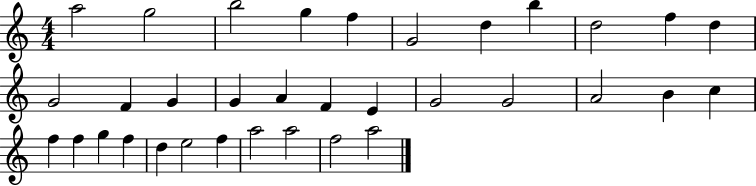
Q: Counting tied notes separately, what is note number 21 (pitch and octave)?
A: A4